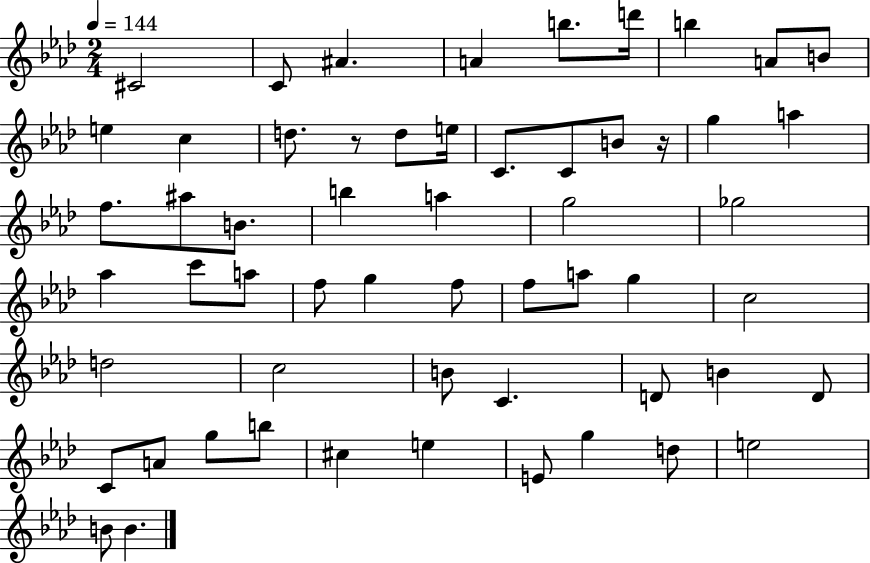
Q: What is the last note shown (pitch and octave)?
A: B4